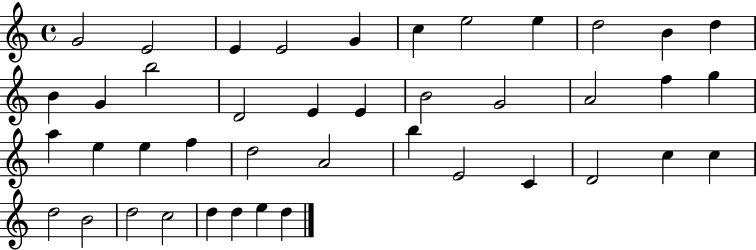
G4/h E4/h E4/q E4/h G4/q C5/q E5/h E5/q D5/h B4/q D5/q B4/q G4/q B5/h D4/h E4/q E4/q B4/h G4/h A4/h F5/q G5/q A5/q E5/q E5/q F5/q D5/h A4/h B5/q E4/h C4/q D4/h C5/q C5/q D5/h B4/h D5/h C5/h D5/q D5/q E5/q D5/q